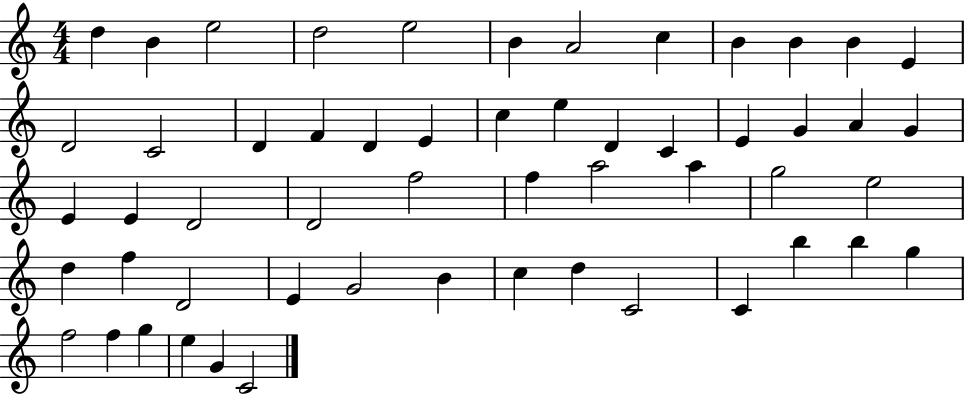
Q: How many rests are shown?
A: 0